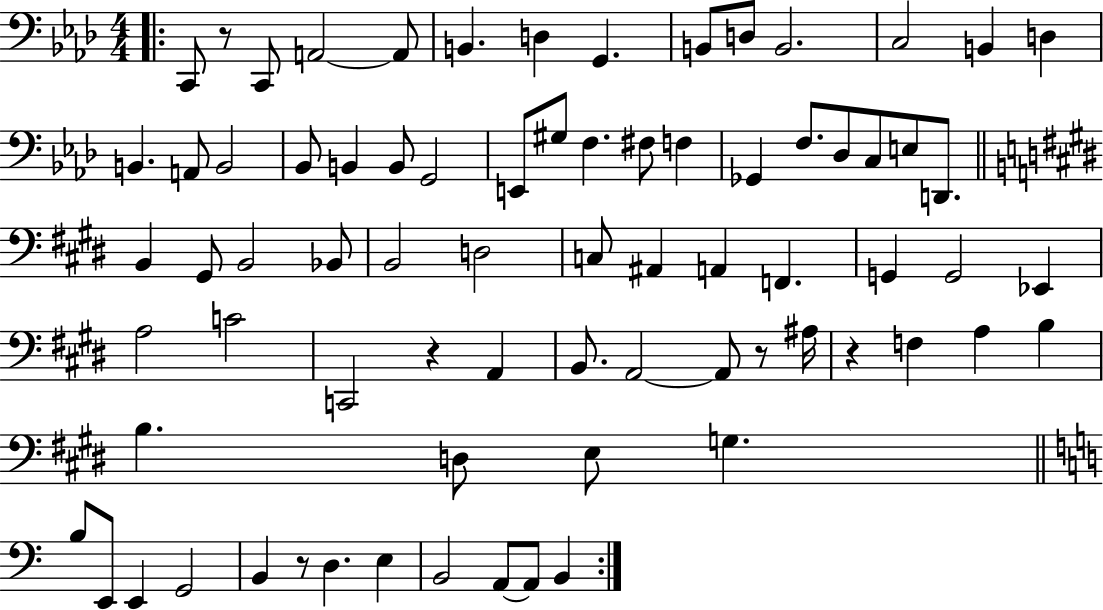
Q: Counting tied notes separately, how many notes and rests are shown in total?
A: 75